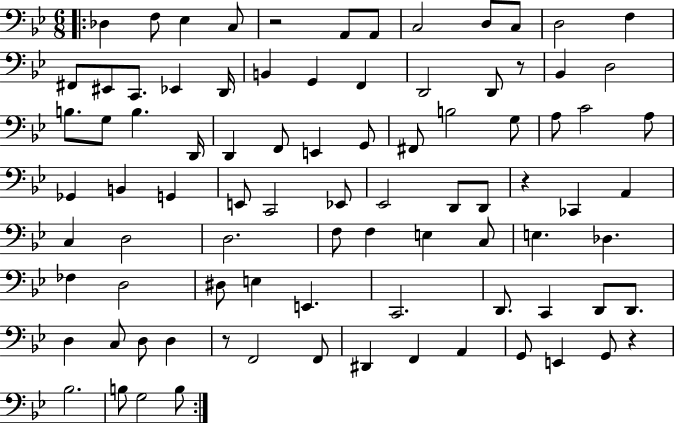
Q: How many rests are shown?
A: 5